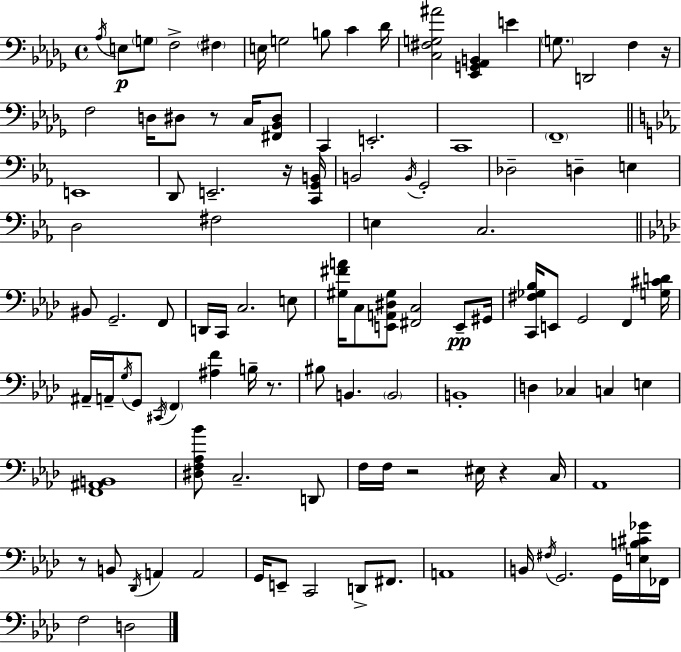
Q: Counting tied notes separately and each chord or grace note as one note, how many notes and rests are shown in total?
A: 107